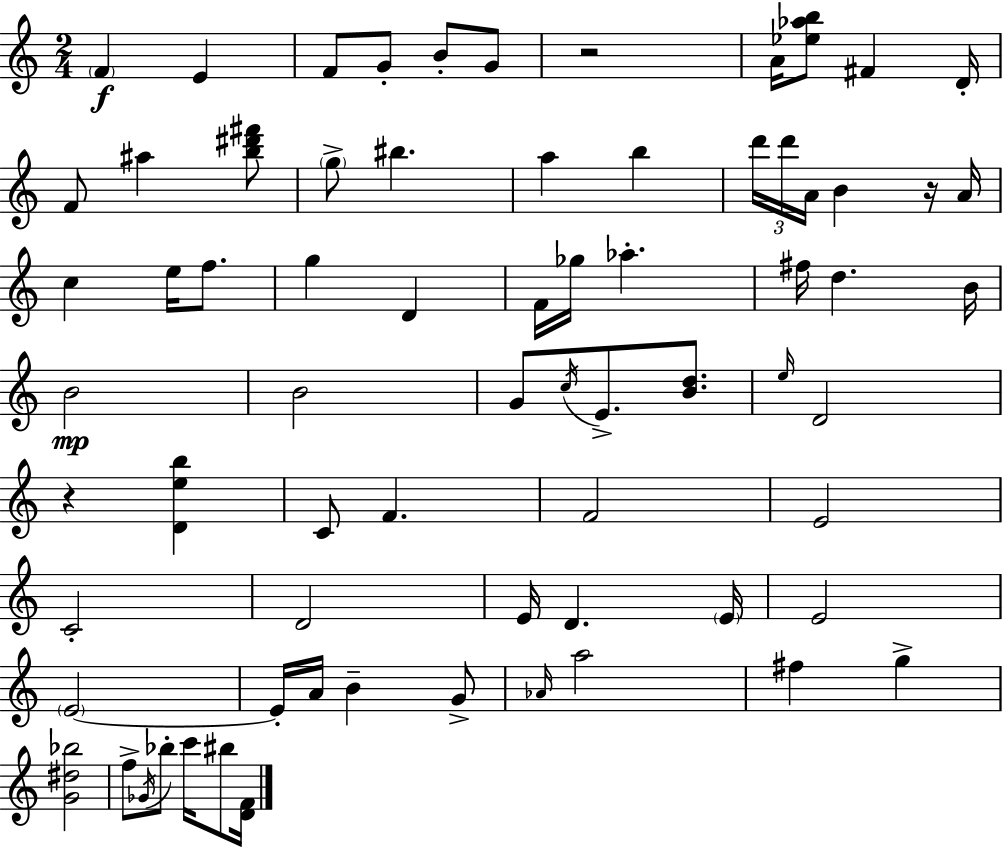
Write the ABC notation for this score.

X:1
T:
M:2/4
L:1/8
K:Am
!f!F2 E2 | F .G .B G | z4 | A/2 [_e_ab] ^F2 .D/2 |
F ^a2 [b^d'^f'] | !accent!g ^b3 | a2 b2 | (3d'/2 d'/2 A/2 B2 z/2 A/2 |
c2 e/2 f3/2 | g2 D2 | F/2 _g/2 ._a3 | ^f/2 d3 B/2 |
!mp!B4 | B4 | G {/c/2} !accent!E3/2 [Bd]3/2 | {e/2} D4 |
z2 [Deb]2 | C F3 | F4 | E4 |
.C4 | D4 | E/2 D3 E/2 | E4 |
E4- | .E/2 A/2 !tenuto!B2 !accent!G | {_A/2} =a4 | ^f2 !accent!g2 |
[G^d_b]4 | !accent!f {/_G/2} ._b c'/2 ^b [DF]/2 |]